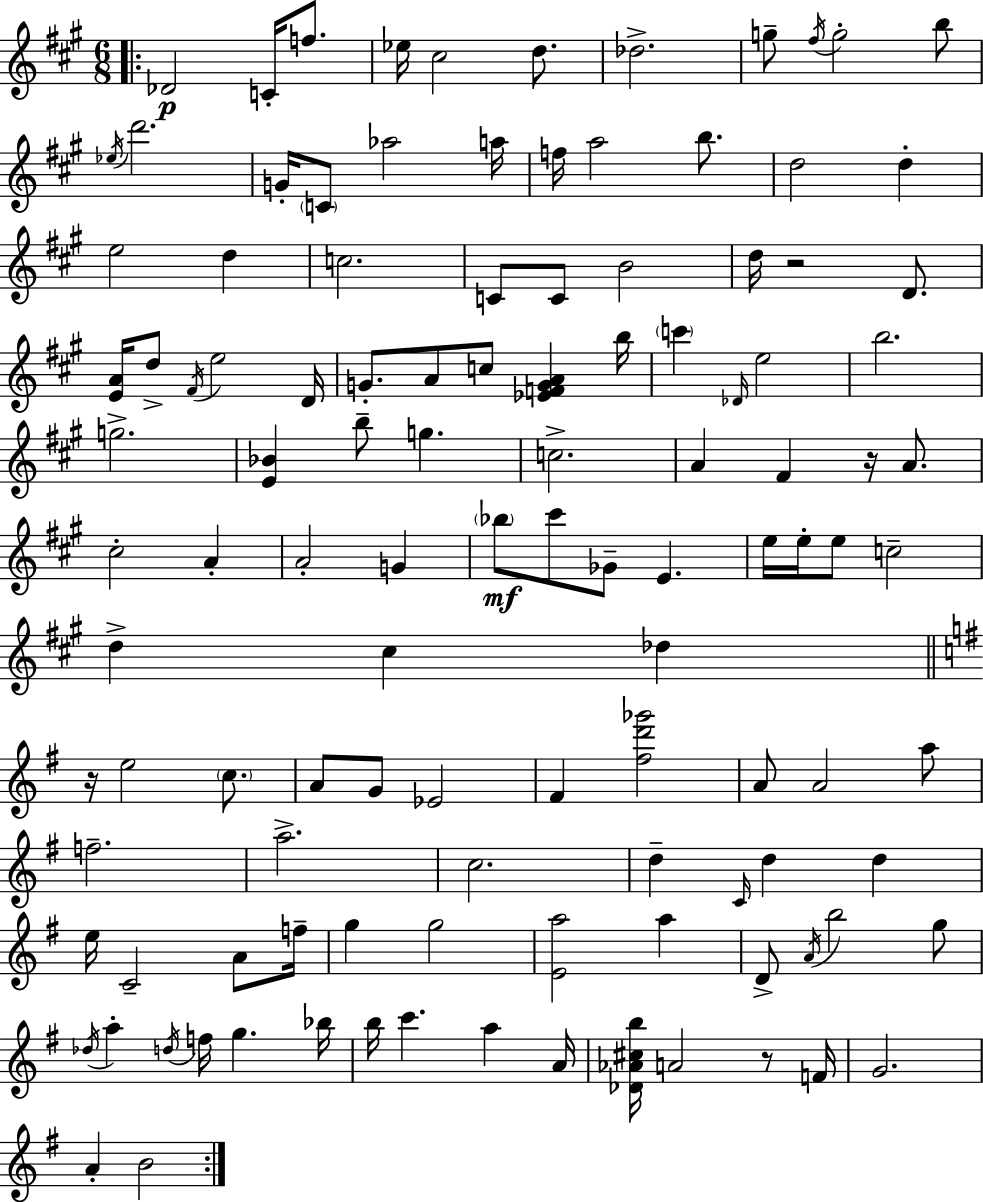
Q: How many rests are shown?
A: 4